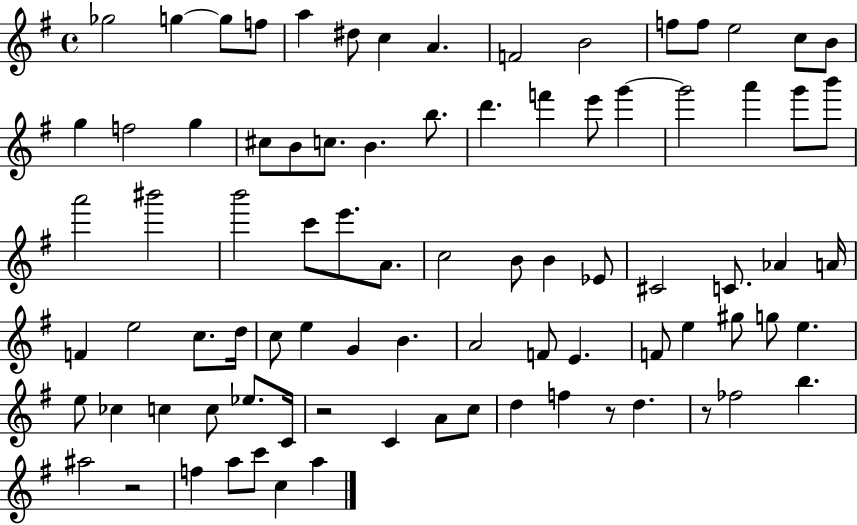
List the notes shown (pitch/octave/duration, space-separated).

Gb5/h G5/q G5/e F5/e A5/q D#5/e C5/q A4/q. F4/h B4/h F5/e F5/e E5/h C5/e B4/e G5/q F5/h G5/q C#5/e B4/e C5/e. B4/q. B5/e. D6/q. F6/q E6/e G6/q G6/h A6/q G6/e B6/e A6/h B#6/h B6/h C6/e E6/e. A4/e. C5/h B4/e B4/q Eb4/e C#4/h C4/e. Ab4/q A4/s F4/q E5/h C5/e. D5/s C5/e E5/q G4/q B4/q. A4/h F4/e E4/q. F4/e E5/q G#5/e G5/e E5/q. E5/e Cb5/q C5/q C5/e Eb5/e. C4/s R/h C4/q A4/e C5/e D5/q F5/q R/e D5/q. R/e Fb5/h B5/q. A#5/h R/h F5/q A5/e C6/e C5/q A5/q